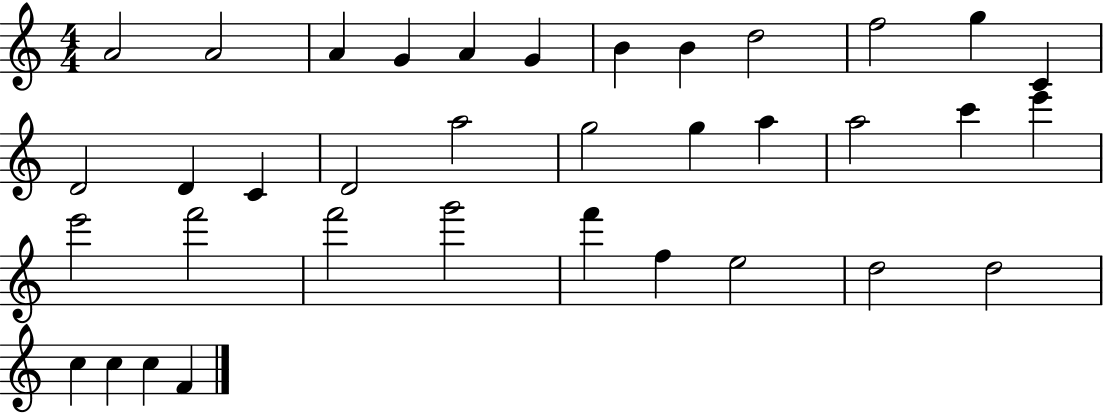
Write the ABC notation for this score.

X:1
T:
M:4/4
L:1/8
K:C
A4 A4 | A2 G2 A2 G2 | B2 B2 d4 | f4 g2 C2 |
D4 D2 C2 | D4 a4 | g4 g2 a2 | a4 c'2 e'2 |
e'4 f'4 | f'4 g'4 | f'2 f2 e4 | d4 d4 |
c2 c2 c2 F2 |]